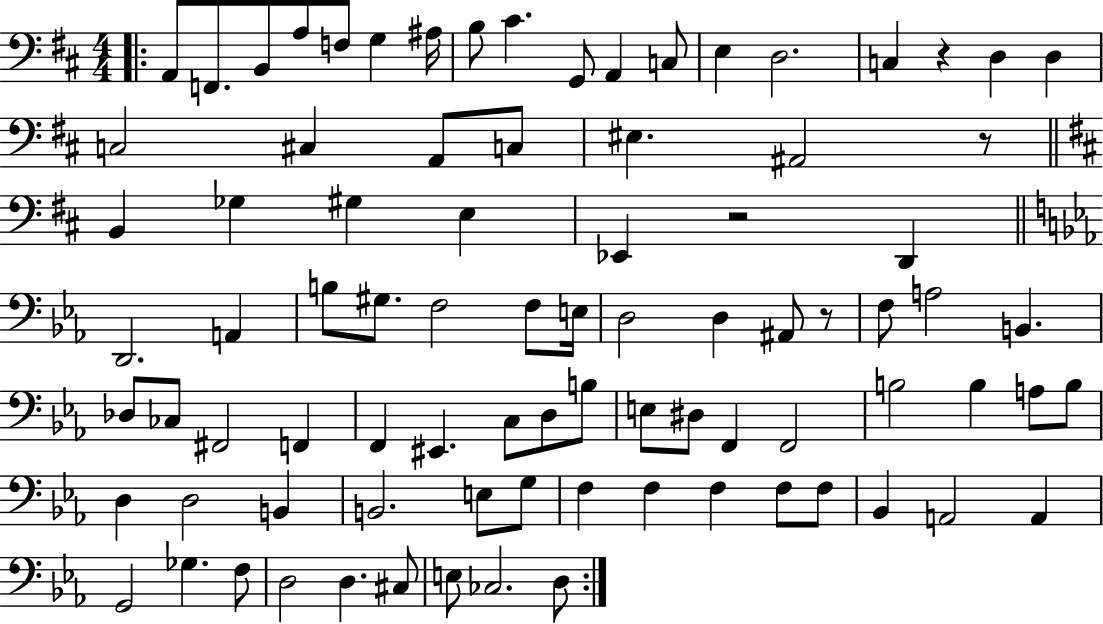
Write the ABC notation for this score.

X:1
T:
M:4/4
L:1/8
K:D clef=bass
|: A,, =F,,3/2 B,, A, =F, G,2 ^A,/2 | B, C3 G,, A,,2 =C, | E,2 D,6 | =C,2 z2 D,2 D,2 |
=C,4 ^C,2 A,, =C, | ^E,3 ^A,,4 z ||
K:D clef=bass
B,,2 _G,2 ^G,2 E,2 | _E,,2 z4 D,,2 ||
K:Eb clef=bass
D,,6 =A,,2 | =B, ^G,3/2 F,4 F, =E,/2 | D,4 D,2 ^A,, z | F, =A,4 =B,,3 |
_D, _C, ^F,,4 =F,,2 | F,,2 ^E,,3 C, D, =B, | =E, ^D, F,,2 F,,4 | =B,4 =B,2 =A, =B, |
D,2 D,4 =B,,2 | =B,,6 =E, G, | F,2 F,2 F,2 F, F, | B,,2 =A,,4 =A,,2 |
G,,4 _G,3 F, | D,4 D,3 ^C, | =E, _C,6 D, :|